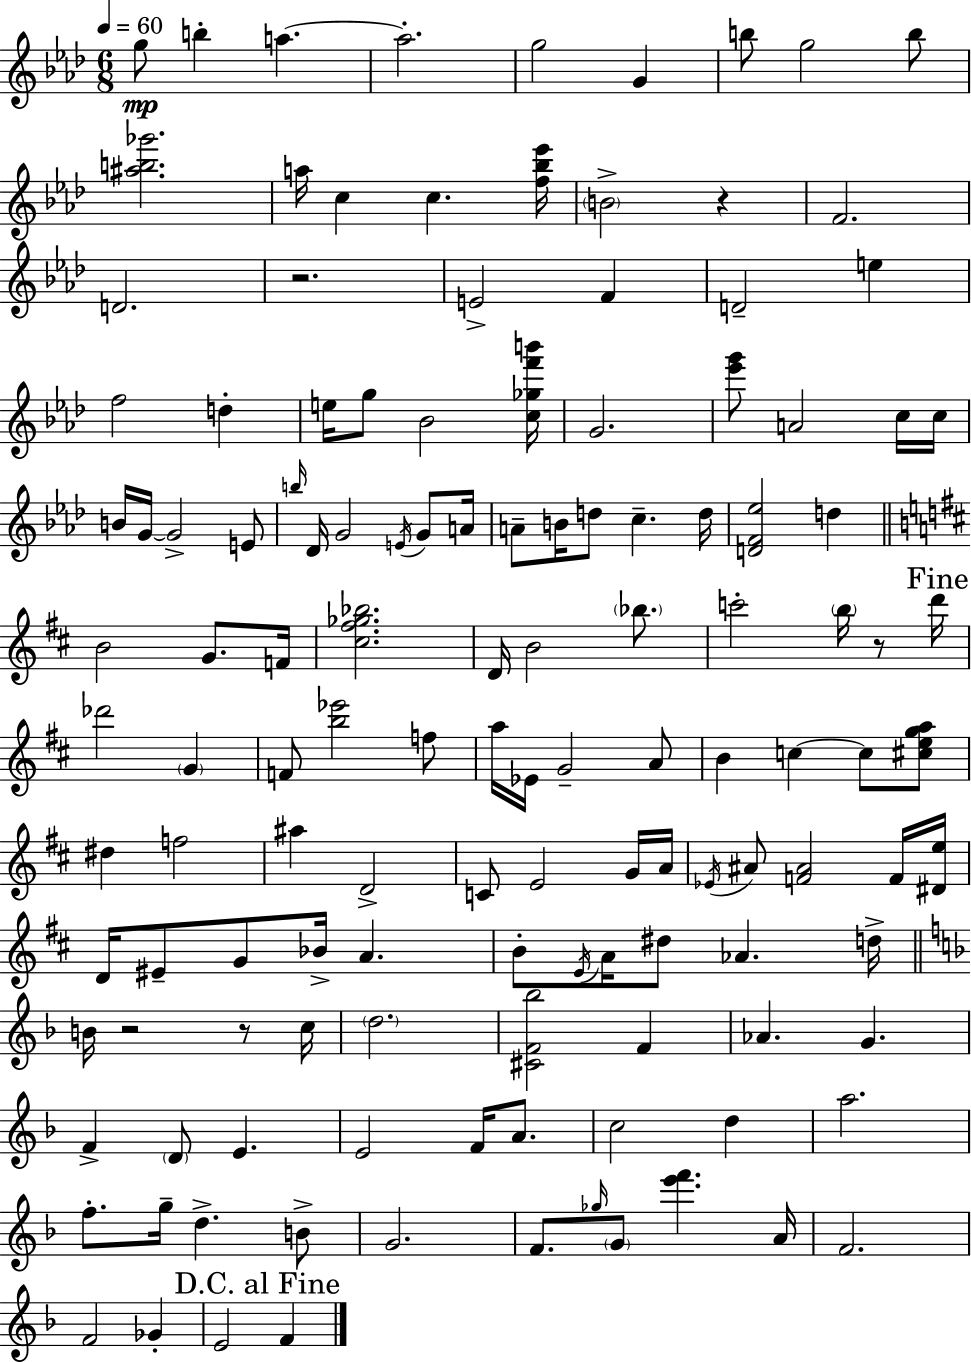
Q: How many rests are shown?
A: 5